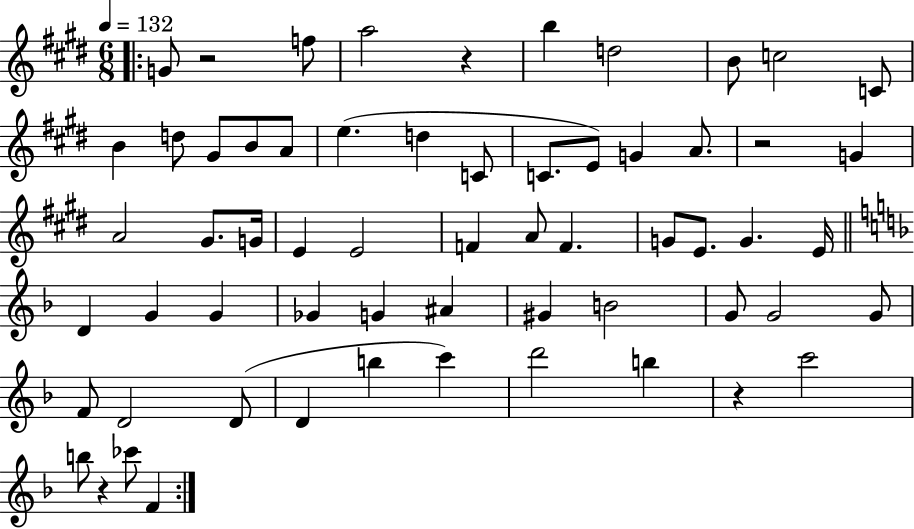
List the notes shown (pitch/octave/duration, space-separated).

G4/e R/h F5/e A5/h R/q B5/q D5/h B4/e C5/h C4/e B4/q D5/e G#4/e B4/e A4/e E5/q. D5/q C4/e C4/e. E4/e G4/q A4/e. R/h G4/q A4/h G#4/e. G4/s E4/q E4/h F4/q A4/e F4/q. G4/e E4/e. G4/q. E4/s D4/q G4/q G4/q Gb4/q G4/q A#4/q G#4/q B4/h G4/e G4/h G4/e F4/e D4/h D4/e D4/q B5/q C6/q D6/h B5/q R/q C6/h B5/e R/q Cb6/e F4/q